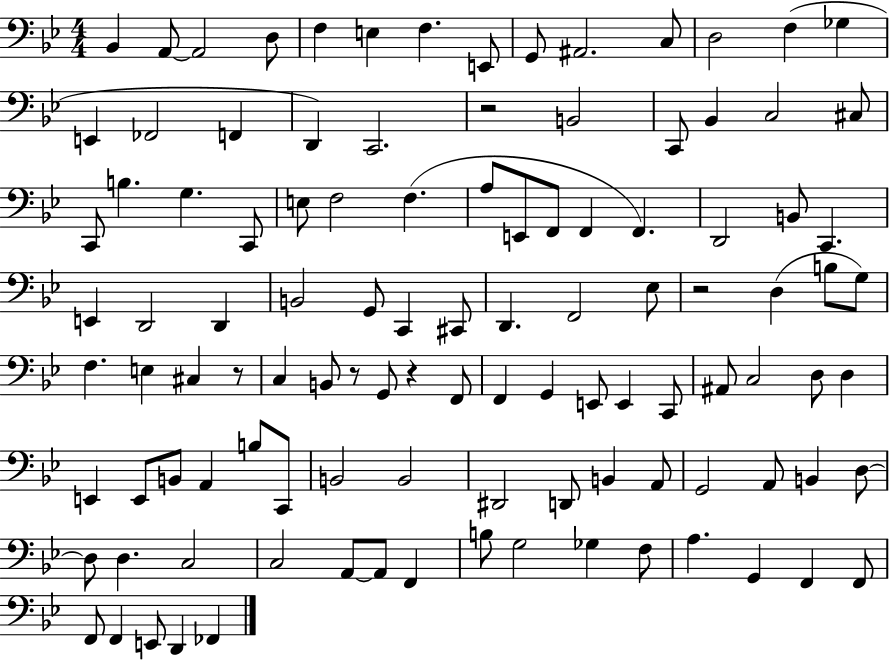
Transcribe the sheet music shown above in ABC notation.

X:1
T:
M:4/4
L:1/8
K:Bb clef=bass
B,,2 A,,- A,,4 D, | F,2 =E,2 F,3 =E,, | G,, ^A,,6 C, | D,4 (F,2 _G,2 |
=E,,2 _F,,4 =F,,2 | D,,2) C,,6 | z4 =B,,4 | C,, B,,2 C,4 ^C, |
C,, =B,3 G,3 C,, | =E, F,4 (F,3 | A, =E,, F,, F,,2 F,,3) | D,,4 =B,, C,,3 |
=E,,2 D,,4 D,,2 | =B,,4 G,, C,,2 ^C,, | D,,3 F,,4 E, | z4 (D,2 =B, G,) |
F,3 =E,2 ^C,2 z | C,2 =B,, z G,, z2 F,, | F,,2 G,,2 =E,, =E,,2 C,, | ^A,, C,4 D, D,2 |
=E,,2 =E,, =B,, A,,2 =B, C,, | =B,,4 =B,,4 | ^D,,4 =D,, =B,,2 A,, | G,,4 A,, =B,,2 D,- |
D, D,3 C,4 | C,4 A,,- A,, F,,2 | =B, G,4 _G,2 F, | A,3 G,,2 F,,2 F,, |
F,, F,,2 =E,, D,,2 _F,,2 |]